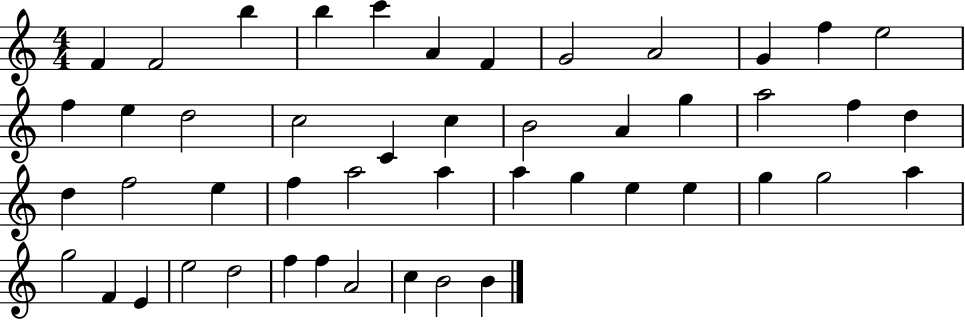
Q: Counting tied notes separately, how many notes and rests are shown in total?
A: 48